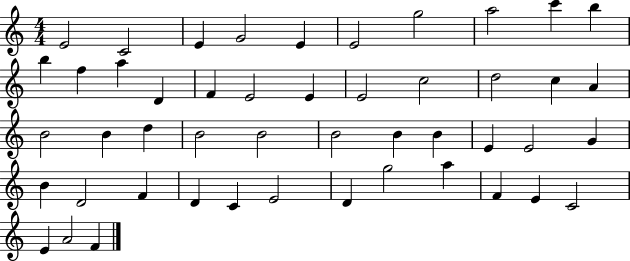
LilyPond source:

{
  \clef treble
  \numericTimeSignature
  \time 4/4
  \key c \major
  e'2 c'2 | e'4 g'2 e'4 | e'2 g''2 | a''2 c'''4 b''4 | \break b''4 f''4 a''4 d'4 | f'4 e'2 e'4 | e'2 c''2 | d''2 c''4 a'4 | \break b'2 b'4 d''4 | b'2 b'2 | b'2 b'4 b'4 | e'4 e'2 g'4 | \break b'4 d'2 f'4 | d'4 c'4 e'2 | d'4 g''2 a''4 | f'4 e'4 c'2 | \break e'4 a'2 f'4 | \bar "|."
}